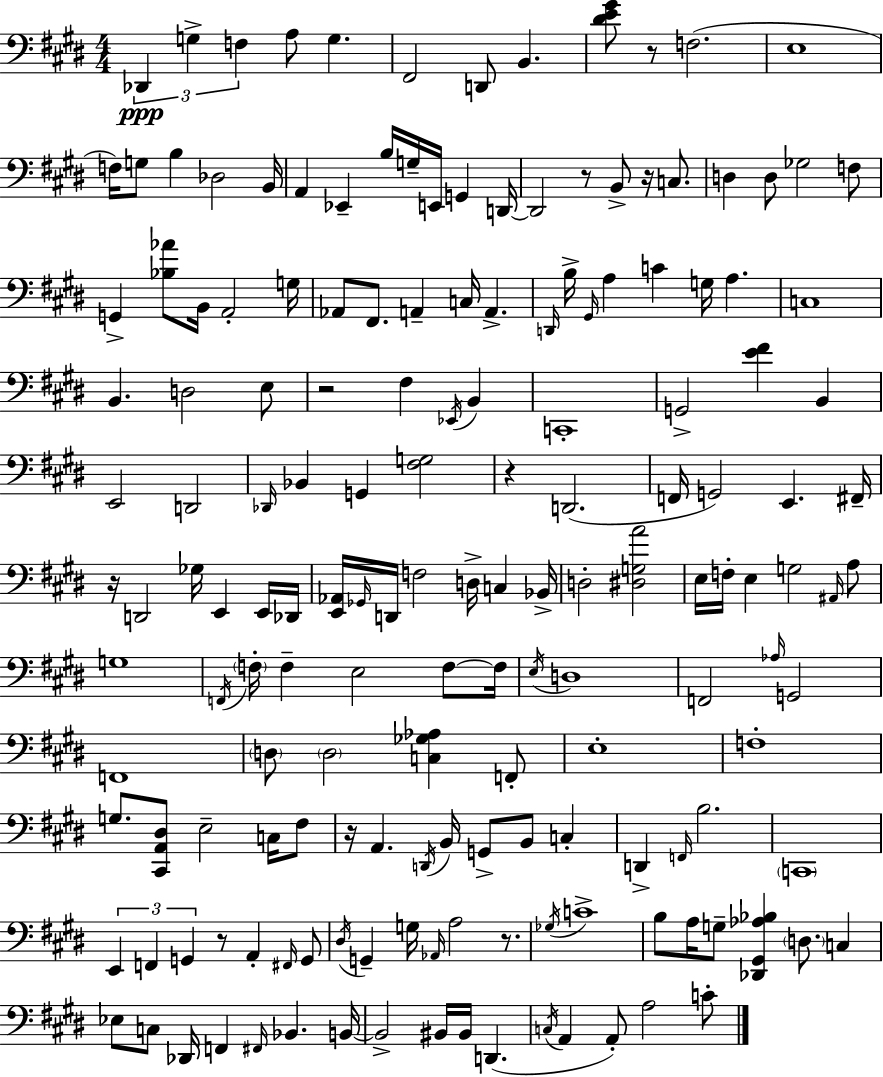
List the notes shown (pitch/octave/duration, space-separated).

3(Db2/q G3/q F3/q) A3/e G3/q. F#2/h D2/e B2/q. [D#4,E4,G#4]/e R/e F3/h. E3/w F3/s G3/e B3/q Db3/h B2/s A2/q Eb2/q B3/s G3/s E2/s G2/q D2/s D2/h R/e B2/e R/s C3/e. D3/q D3/e Gb3/h F3/e G2/q [Bb3,Ab4]/e B2/s A2/h G3/s Ab2/e F#2/e. A2/q C3/s A2/q. {D2/s} B3/s {G#2/s} A3/q C4/q G3/s A3/q. C3/w B2/q. D3/h E3/e R/h F#3/q {Eb2/s} B2/q C2/w G2/h [E4,F#4]/q B2/q E2/h D2/h {Db2/s} Bb2/q G2/q [F#3,G3]/h R/q D2/h. F2/s G2/h E2/q. F#2/s R/s D2/h Gb3/s E2/q E2/s Db2/s [E2,Ab2]/s {Gb2/s} D2/s F3/h D3/s C3/q Bb2/s D3/h [D#3,G3,A4]/h E3/s F3/s E3/q G3/h {A#2/s} A3/e G3/w {F2/s} F3/s F3/q E3/h F3/e F3/s {E3/s} D3/w F2/h {Ab3/s} G2/h F2/w D3/e D3/h [C3,Gb3,Ab3]/q F2/e E3/w F3/w G3/e. [C#2,A2,D#3]/e E3/h C3/s F#3/e R/s A2/q. {D2/s} B2/s G2/e B2/e C3/q D2/q {F2/s} B3/h. C2/w 3(E2/q F2/q G2/q) R/e A2/q {F#2/s} G2/e {D#3/s} G2/q G3/s {Ab2/s} A3/h R/e. {Gb3/s} C4/w B3/e A3/s G3/e [Db2,G#2,Ab3,Bb3]/q D3/e. C3/q Eb3/e C3/e Db2/s F2/q {F#2/s} Bb2/q. B2/s B2/h B#2/s B#2/s D2/q. {C3/s} A2/q A2/e A3/h C4/e